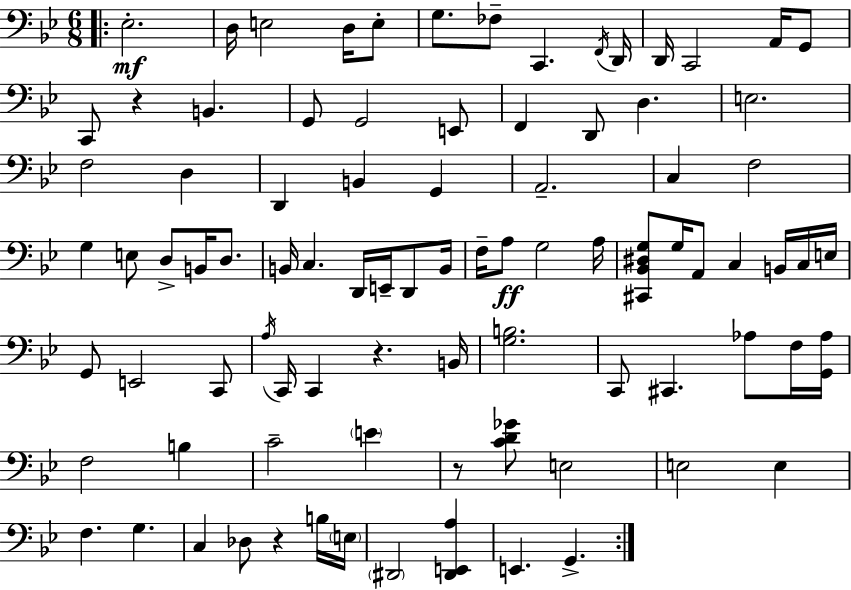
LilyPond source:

{
  \clef bass
  \numericTimeSignature
  \time 6/8
  \key bes \major
  \repeat volta 2 { \bar ".|:" ees2.-.\mf | d16 e2 d16 e8-. | g8. fes8-- c,4. \acciaccatura { f,16 } d,16 | d,16 c,2 a,16 g,8 | \break c,8 r4 b,4. | g,8 g,2 e,8 | f,4 d,8 d4. | e2. | \break f2 d4 | d,4 b,4 g,4 | a,2.-- | c4 f2 | \break g4 e8 d8-> b,16 d8. | b,16 c4. d,16 e,16-- d,8 b,16 | f16-- a8\ff g2 a16 | <cis, bes, dis g>8 g16 a,8 c4 b,16 c16 e16 | \break g,8 e,2 c,8 | \acciaccatura { a16 } c,16 c,4 r4. b,16 | <g b>2. | c,8 cis,4. aes8 f16 <g, aes>16 | \break f2 b4 | c'2-- \parenthesize e'4 | r8 <c' d' ges'>8 e2 | e2 e4 | \break f4. g4. | c4 des8 r4 b16 \parenthesize e16 | \parenthesize dis,2 <dis, e, a>4 | e,4. g,4.-> | \break }
}